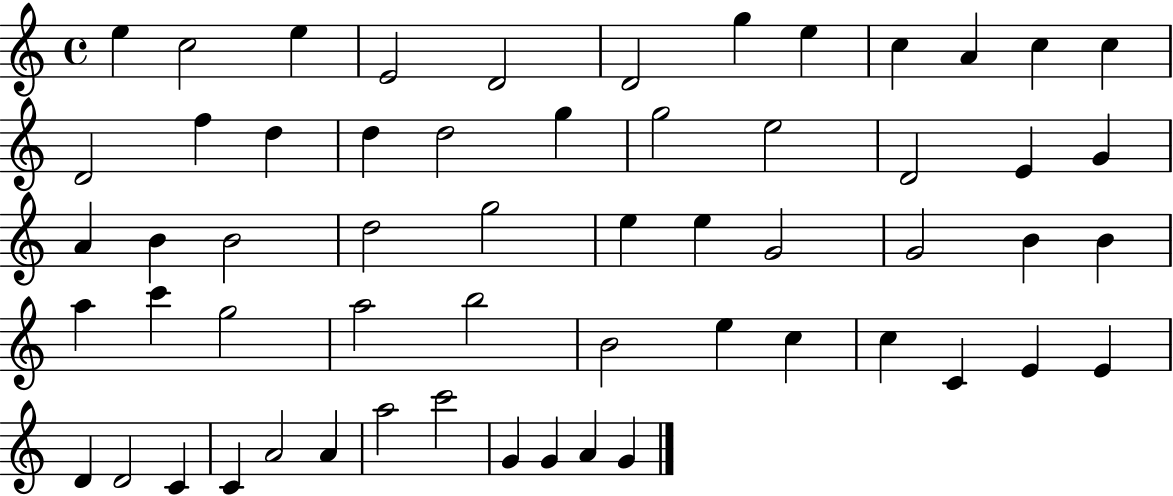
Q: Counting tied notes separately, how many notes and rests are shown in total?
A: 58